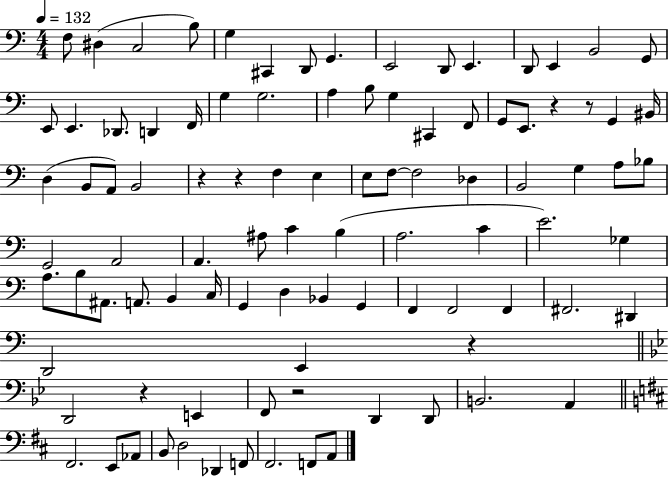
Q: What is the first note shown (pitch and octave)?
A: F3